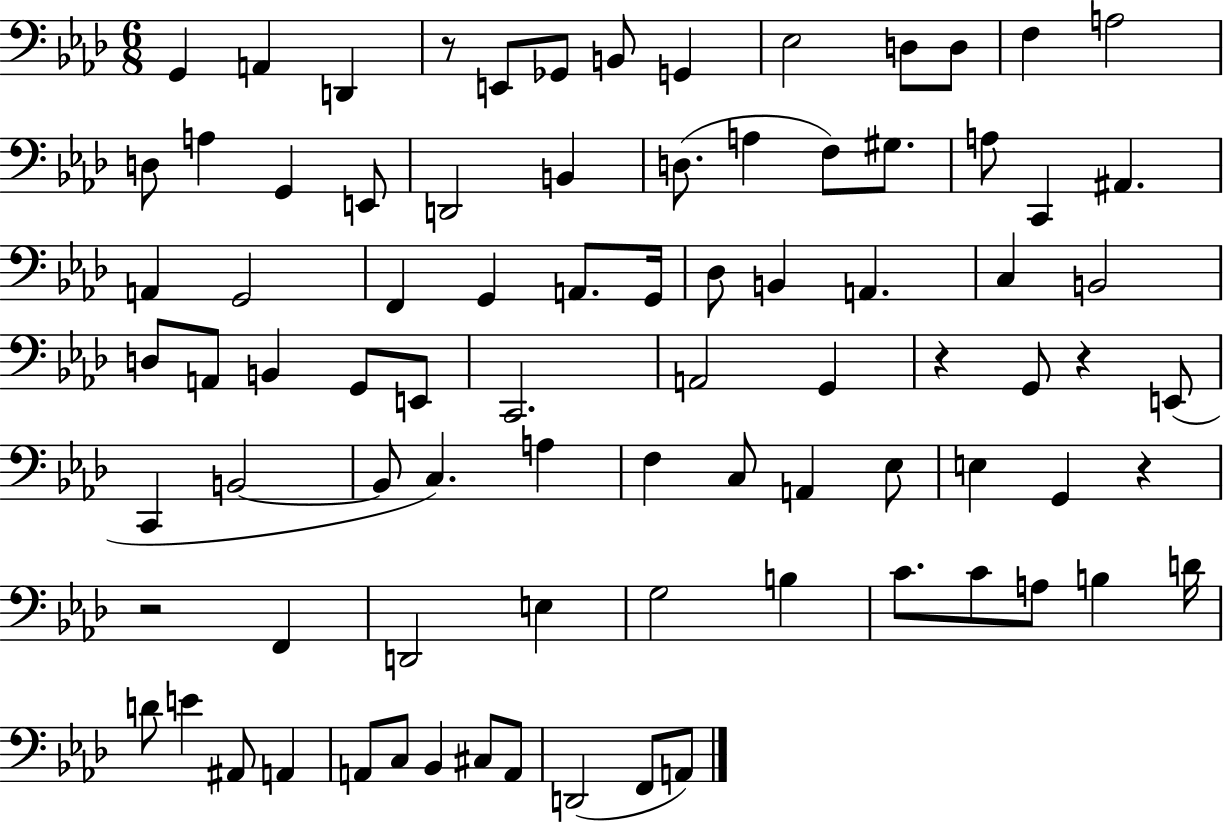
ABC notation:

X:1
T:
M:6/8
L:1/8
K:Ab clef=bass
G,,2 =A,,2 =D,,2 | z =E,, _G,, =B,, =G,,2 | E,4 =D, =D, | F,2 =A,4 |
=D, =A,2 G,,2 =E,, | =D,,4 =B,,2 | (=D,3/2 =A,2 F,) ^G,3/2 | =A, C,,2 ^A,,3 |
=A,,2 G,,4 | F,,2 G,,2 =A,,3/2 G,,/2 | D, =B,,2 =A,,3 | C,2 =B,,4 |
=D, =A,, =B,,2 G,, =E,, | C,,6 | =A,,4 G,,2 | z2 G,, z2 (=E,, |
C,,2 =B,,4- | =B,, C,3) =A,2 | F,2 C, =A,,2 E, | =E,2 G,,2 z2 |
z4 F,,2 | =D,,4 =E,2 | G,4 =B,2 | C3/2 C =A, =B,2 =D/2 |
=D =E2 ^A,, =A,,2 | =A,, C, B,,2 ^C, =A,, | (=D,,4 F,, =A,,) |]